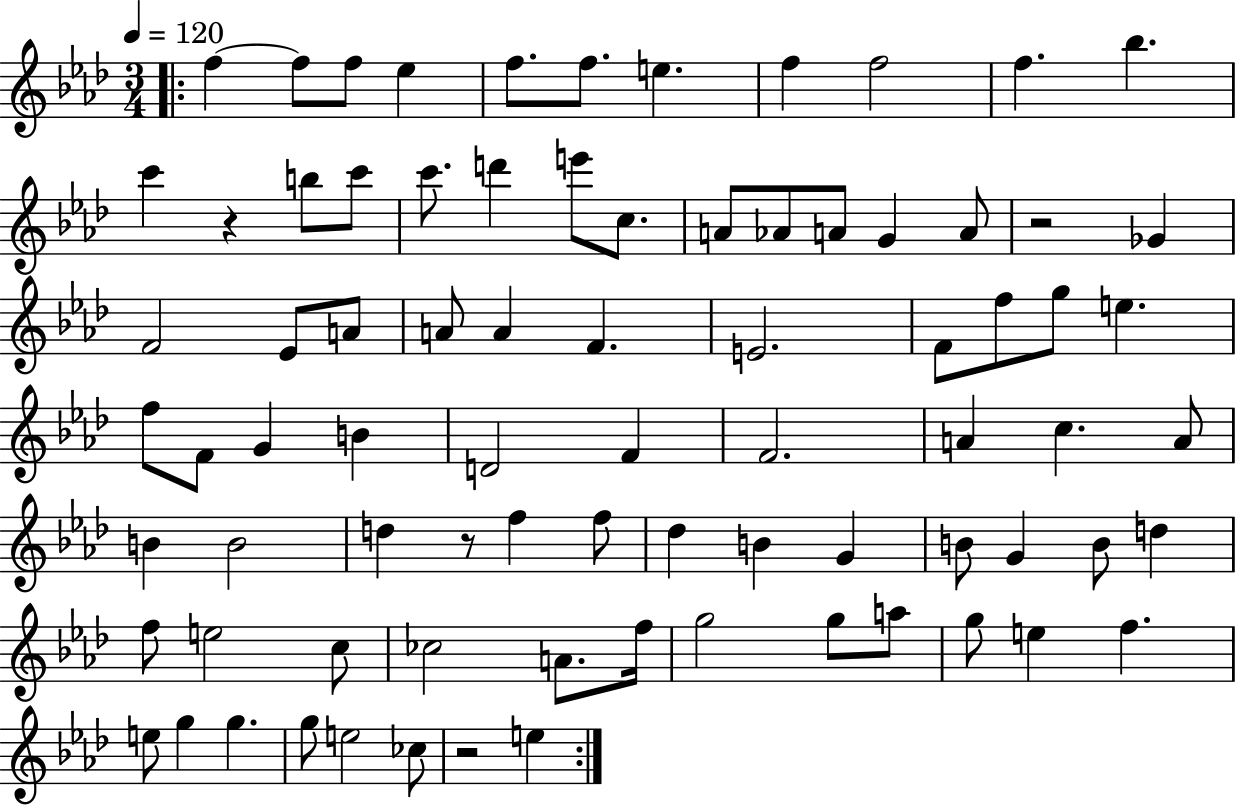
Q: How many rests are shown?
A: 4